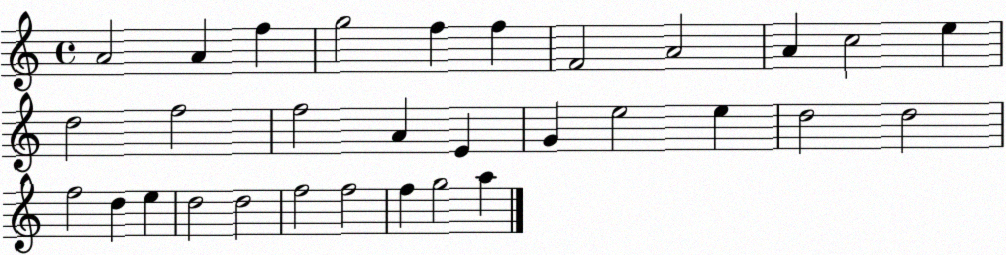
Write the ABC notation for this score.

X:1
T:
M:C
L:1/8
K:C
A4 A2 f2 | g4 f2 f2 | F4 A4 | A2 c4 e2 |
d4 f4 | f4 A2 E2 | G2 e4 e2 | d4 d4 |
f4 d2 e2 | d4 d4 | f4 f4 | f2 g4 a2 |]